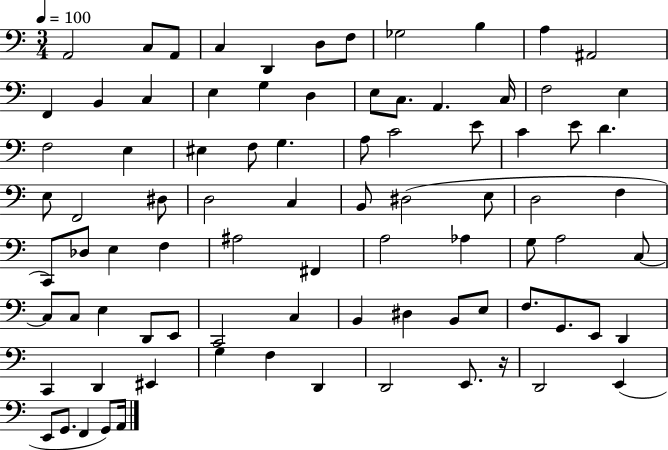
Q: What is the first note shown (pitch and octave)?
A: A2